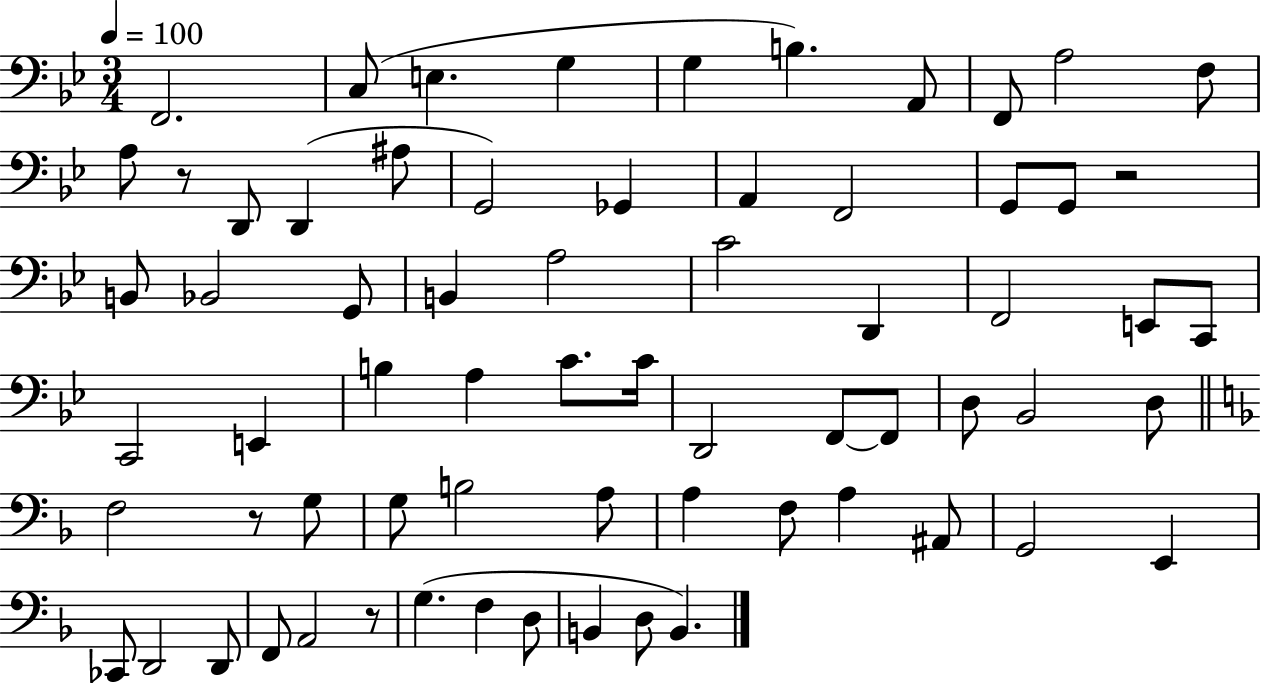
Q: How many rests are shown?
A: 4